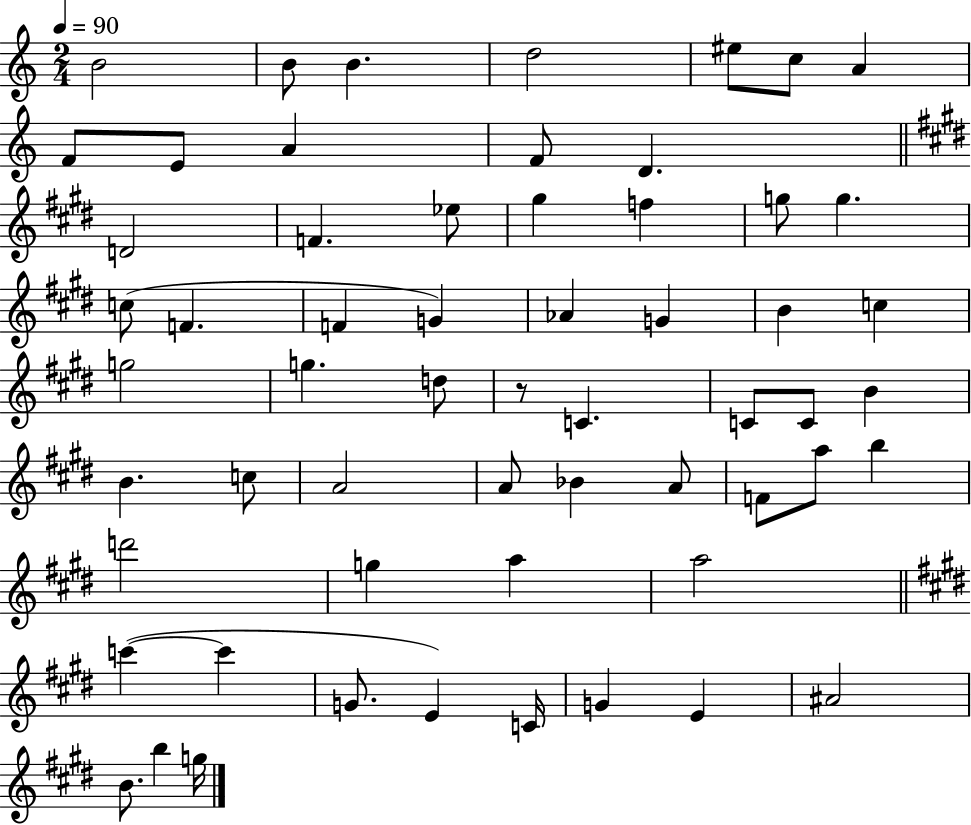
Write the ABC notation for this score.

X:1
T:
M:2/4
L:1/8
Q:1/4=90
K:C
B4 | B B3 | d4 | ^e c A2 |
F E A2 | F D3 ||
K:E
=D4 | =F3 _e | g2 =f2 | =g =g3 |
(=c =F3 | =F2 =G2) | _A2 =G2 | B2 =c2 |
=g4 | =g3 =d | z =C3 | =C =C B2 |
B3 =c | A4 | A _B2 A | =F a b2 |
=d'4 | =g2 a2 | a4 ||
K:E
(=c'2- =c'2 | =G3/2 E2) =C/2 | =G2 E2 | ^A4 |
B3/2 b2 =g/2 |]